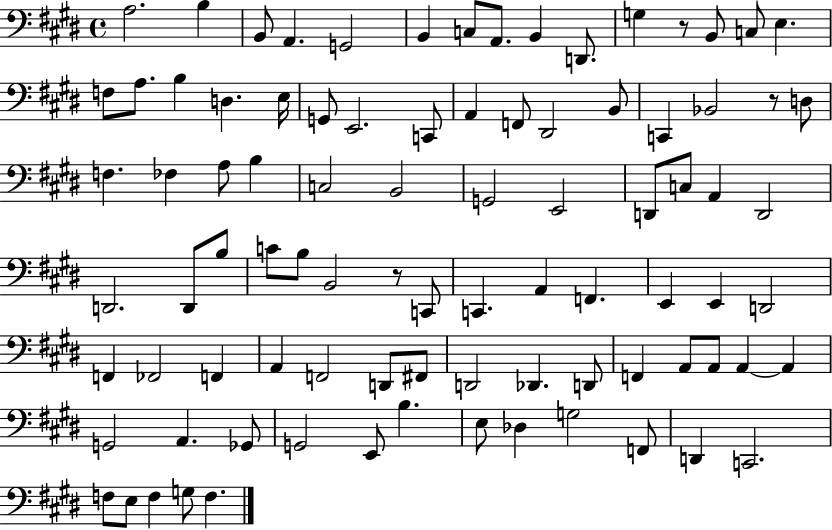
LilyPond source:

{
  \clef bass
  \time 4/4
  \defaultTimeSignature
  \key e \major
  a2. b4 | b,8 a,4. g,2 | b,4 c8 a,8. b,4 d,8. | g4 r8 b,8 c8 e4. | \break f8 a8. b4 d4. e16 | g,8 e,2. c,8 | a,4 f,8 dis,2 b,8 | c,4 bes,2 r8 d8 | \break f4. fes4 a8 b4 | c2 b,2 | g,2 e,2 | d,8 c8 a,4 d,2 | \break d,2. d,8 b8 | c'8 b8 b,2 r8 c,8 | c,4. a,4 f,4. | e,4 e,4 d,2 | \break f,4 fes,2 f,4 | a,4 f,2 d,8 fis,8 | d,2 des,4. d,8 | f,4 a,8 a,8 a,4~ a,4 | \break g,2 a,4. ges,8 | g,2 e,8 b4. | e8 des4 g2 f,8 | d,4 c,2. | \break f8 e8 f4 g8 f4. | \bar "|."
}